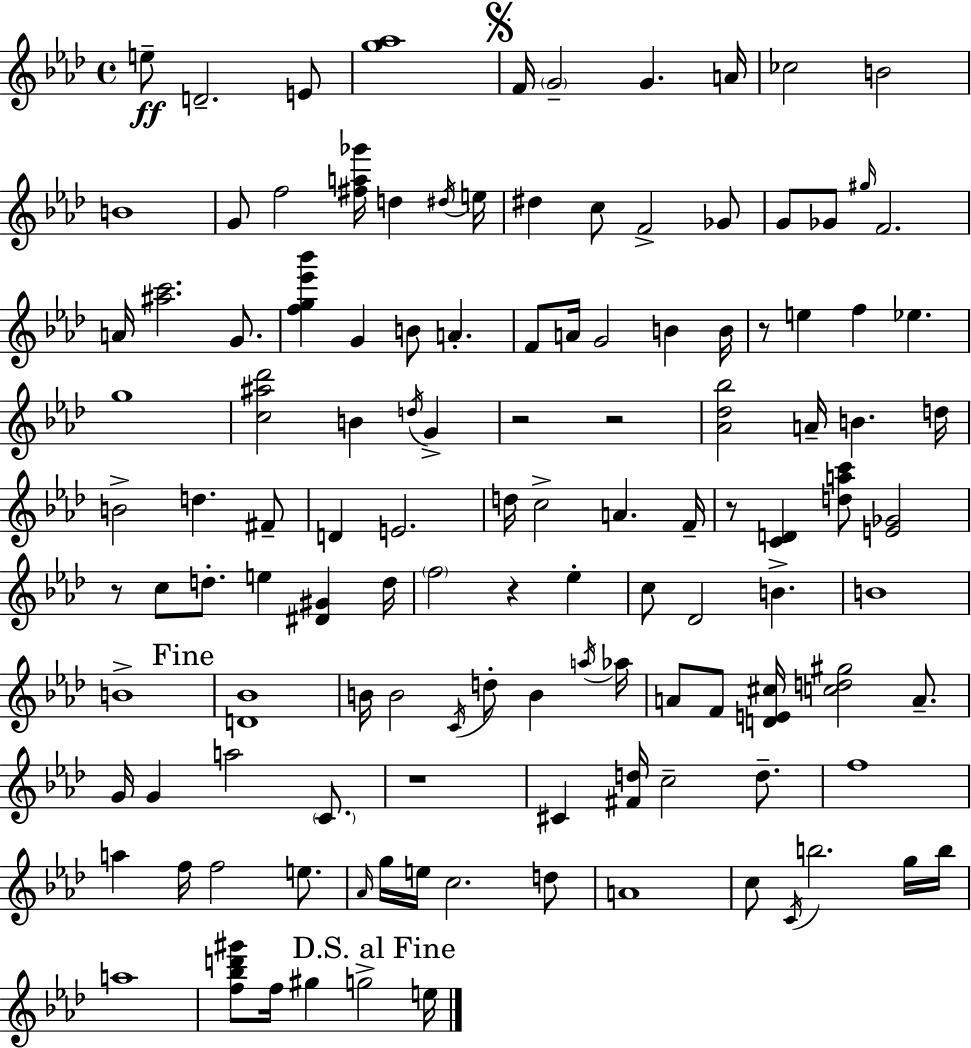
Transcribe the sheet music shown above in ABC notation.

X:1
T:
M:C
L:1/8
K:Ab
!ff!!tenuto!=e !tenuto!=D6 =E | [ga]8 !segno!| F/2 !tenuto!G4 G3 =A/2 | _c4 =B4 |
=B8 | G f4 [^f=a_g']/2 =d2 {/^d/2} =e/2 | ^d2 c !accent!F4 _G | G _G {^g/2} F6 |
=A/2 [^ac']6 G3/2 | [fge'b']2 G2 =B .=A3 | F =A/2 G4 =B2 =B/2 | z =e2 f2 _e3 |
g8 | [c^ad']4 =B2 {/=d/2} !accent!G2 | z4 z4 | [Adb]4 !tenuto!=A/2 =B3 =d/2 |
!accent!=B4 =d3 !tenuto!^F | =D2 =E6 | =d/2 !accent!c4 =A3 !tenuto!F/2 | z [C=D]2 [=d=ac'] [=E_G]4 |
z c .=d3/2 =e2 [^D^G]2 =d/2 | f4 z2 .e2 | c D4 !accent!=B3 | =B8 |
!accent!=B8 "^Fine"| [=DB]8 | =B/2 =B4 {/C/2} .=d =B2 {/=a/2} _a/2 | =A F [=D=E^c]/2 [=c=d^g]4 !tenuto!=A3/2 |
G/2 G2 =a4 C3/2 | z8 | ^C2 [^F=d]/2 !tenuto!=c4 !tenuto!=d3/2 | f8 |
=a2 f/2 f4 =e3/2 | {A/2} g/2 =e/2 c6 =d | =A8 | c {/C/2} =b6 g/2 =b/2 |
=a8 | [fb=d'^g'] f/2 ^g2 !accent!=g4 =e/2 "^D.S. al Fine"|]